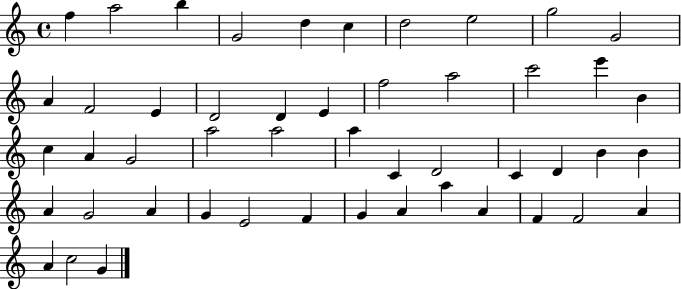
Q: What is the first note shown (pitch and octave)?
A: F5